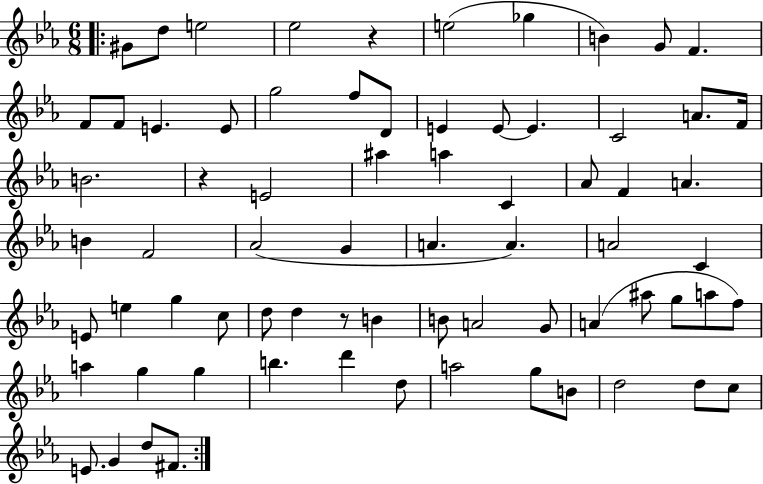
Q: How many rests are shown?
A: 3